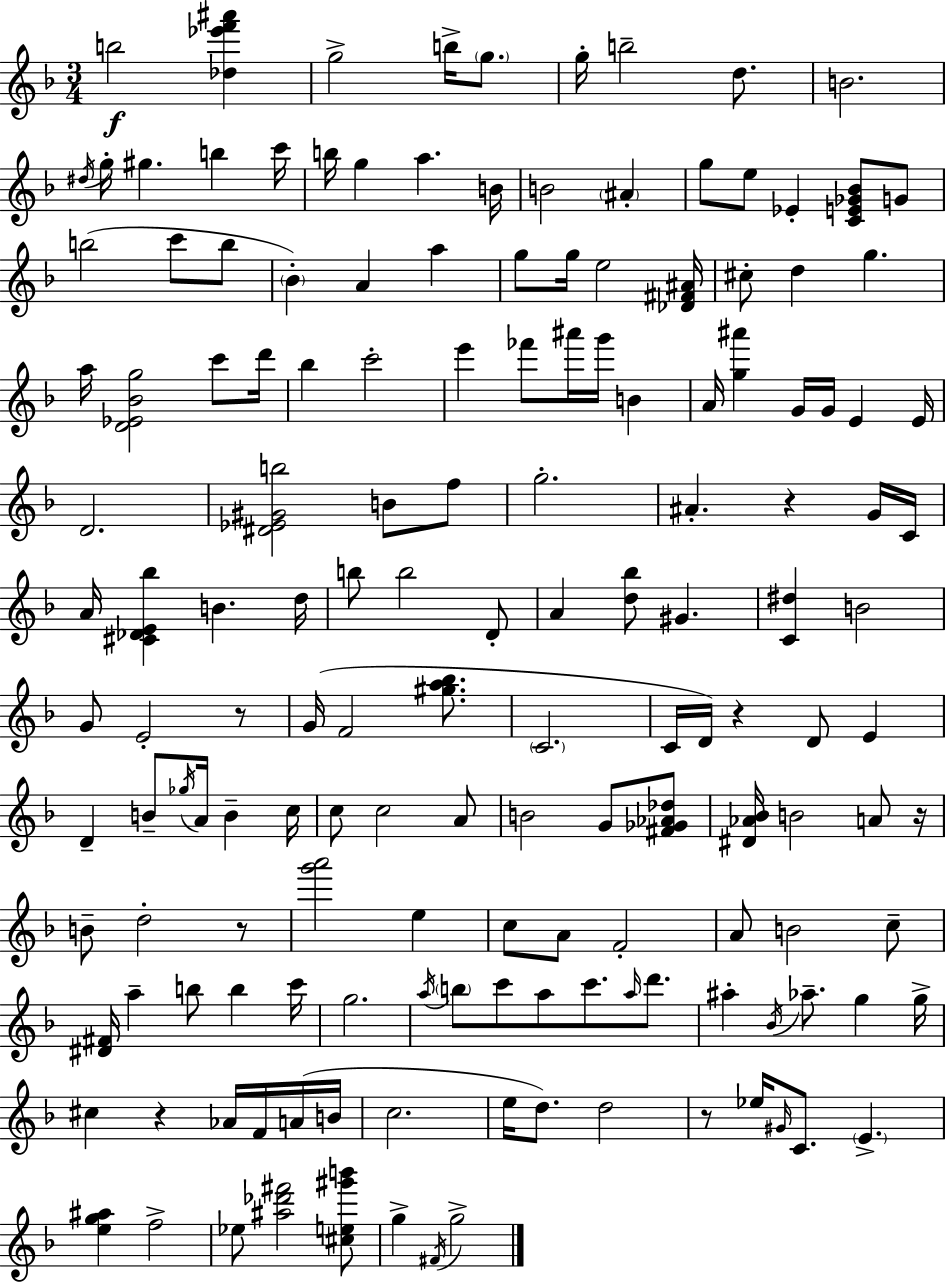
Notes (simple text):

B5/h [Db5,Eb6,F6,A#6]/q G5/h B5/s G5/e. G5/s B5/h D5/e. B4/h. {D#5/s} G5/s G#5/q. B5/q C6/s B5/s G5/q A5/q. B4/s B4/h A#4/q G5/e E5/e Eb4/q [C4,E4,Gb4,Bb4]/e G4/e B5/h C6/e B5/e Bb4/q A4/q A5/q G5/e G5/s E5/h [Db4,F#4,A#4]/s C#5/e D5/q G5/q. A5/s [D4,Eb4,Bb4,G5]/h C6/e D6/s Bb5/q C6/h E6/q Fb6/e A#6/s G6/s B4/q A4/s [G5,A#6]/q G4/s G4/s E4/q E4/s D4/h. [D#4,Eb4,G#4,B5]/h B4/e F5/e G5/h. A#4/q. R/q G4/s C4/s A4/s [C#4,Db4,E4,Bb5]/q B4/q. D5/s B5/e B5/h D4/e A4/q [D5,Bb5]/e G#4/q. [C4,D#5]/q B4/h G4/e E4/h R/e G4/s F4/h [G#5,A5,Bb5]/e. C4/h. C4/s D4/s R/q D4/e E4/q D4/q B4/e {Gb5/s} A4/s B4/q C5/s C5/e C5/h A4/e B4/h G4/e [F#4,Gb4,Ab4,Db5]/e [D#4,Ab4,Bb4]/s B4/h A4/e R/s B4/e D5/h R/e [G6,A6]/h E5/q C5/e A4/e F4/h A4/e B4/h C5/e [D#4,F#4]/s A5/q B5/e B5/q C6/s G5/h. {A5/s} B5/e C6/e A5/e C6/e. {A5/s} D6/e. A#5/q {Bb4/s} Ab5/e. G5/q G5/s C#5/q R/q Ab4/s F4/s A4/s B4/s C5/h. E5/s D5/e. D5/h R/e Eb5/s {G#4/s} C4/e. E4/q. [E5,G5,A#5]/q F5/h Eb5/e [A#5,Db6,F#6]/h [C#5,E5,G#6,B6]/e G5/q {F#4/s} G5/h